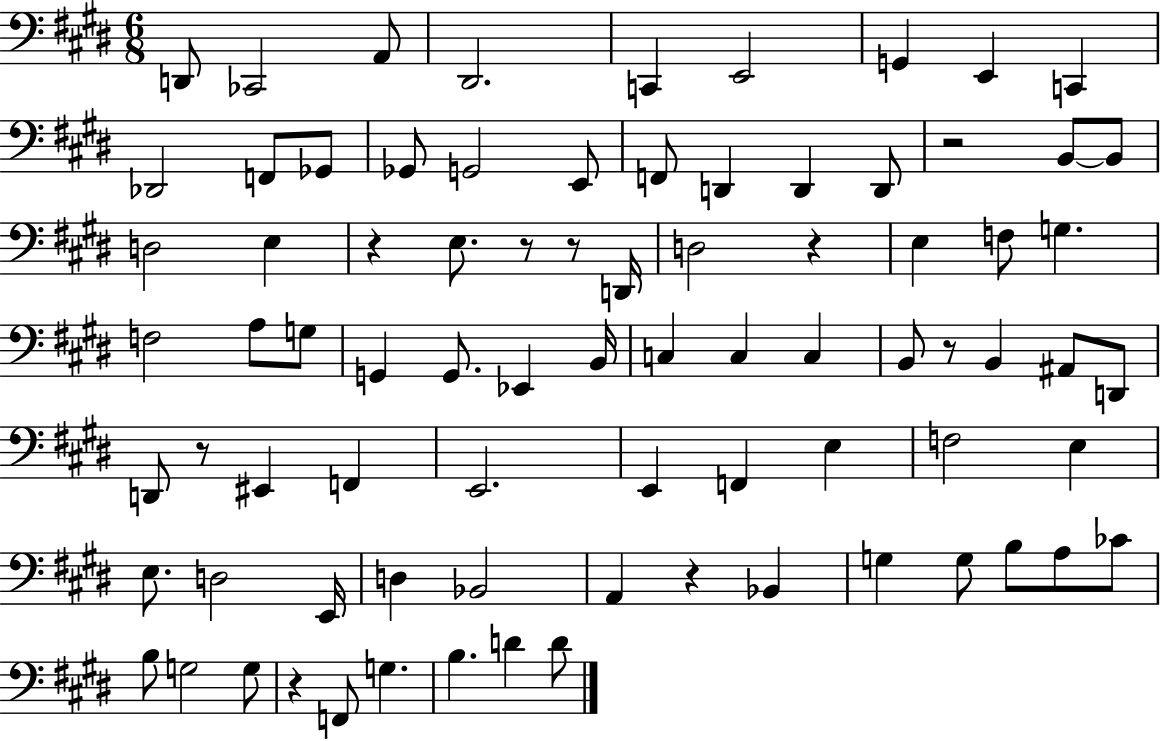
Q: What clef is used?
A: bass